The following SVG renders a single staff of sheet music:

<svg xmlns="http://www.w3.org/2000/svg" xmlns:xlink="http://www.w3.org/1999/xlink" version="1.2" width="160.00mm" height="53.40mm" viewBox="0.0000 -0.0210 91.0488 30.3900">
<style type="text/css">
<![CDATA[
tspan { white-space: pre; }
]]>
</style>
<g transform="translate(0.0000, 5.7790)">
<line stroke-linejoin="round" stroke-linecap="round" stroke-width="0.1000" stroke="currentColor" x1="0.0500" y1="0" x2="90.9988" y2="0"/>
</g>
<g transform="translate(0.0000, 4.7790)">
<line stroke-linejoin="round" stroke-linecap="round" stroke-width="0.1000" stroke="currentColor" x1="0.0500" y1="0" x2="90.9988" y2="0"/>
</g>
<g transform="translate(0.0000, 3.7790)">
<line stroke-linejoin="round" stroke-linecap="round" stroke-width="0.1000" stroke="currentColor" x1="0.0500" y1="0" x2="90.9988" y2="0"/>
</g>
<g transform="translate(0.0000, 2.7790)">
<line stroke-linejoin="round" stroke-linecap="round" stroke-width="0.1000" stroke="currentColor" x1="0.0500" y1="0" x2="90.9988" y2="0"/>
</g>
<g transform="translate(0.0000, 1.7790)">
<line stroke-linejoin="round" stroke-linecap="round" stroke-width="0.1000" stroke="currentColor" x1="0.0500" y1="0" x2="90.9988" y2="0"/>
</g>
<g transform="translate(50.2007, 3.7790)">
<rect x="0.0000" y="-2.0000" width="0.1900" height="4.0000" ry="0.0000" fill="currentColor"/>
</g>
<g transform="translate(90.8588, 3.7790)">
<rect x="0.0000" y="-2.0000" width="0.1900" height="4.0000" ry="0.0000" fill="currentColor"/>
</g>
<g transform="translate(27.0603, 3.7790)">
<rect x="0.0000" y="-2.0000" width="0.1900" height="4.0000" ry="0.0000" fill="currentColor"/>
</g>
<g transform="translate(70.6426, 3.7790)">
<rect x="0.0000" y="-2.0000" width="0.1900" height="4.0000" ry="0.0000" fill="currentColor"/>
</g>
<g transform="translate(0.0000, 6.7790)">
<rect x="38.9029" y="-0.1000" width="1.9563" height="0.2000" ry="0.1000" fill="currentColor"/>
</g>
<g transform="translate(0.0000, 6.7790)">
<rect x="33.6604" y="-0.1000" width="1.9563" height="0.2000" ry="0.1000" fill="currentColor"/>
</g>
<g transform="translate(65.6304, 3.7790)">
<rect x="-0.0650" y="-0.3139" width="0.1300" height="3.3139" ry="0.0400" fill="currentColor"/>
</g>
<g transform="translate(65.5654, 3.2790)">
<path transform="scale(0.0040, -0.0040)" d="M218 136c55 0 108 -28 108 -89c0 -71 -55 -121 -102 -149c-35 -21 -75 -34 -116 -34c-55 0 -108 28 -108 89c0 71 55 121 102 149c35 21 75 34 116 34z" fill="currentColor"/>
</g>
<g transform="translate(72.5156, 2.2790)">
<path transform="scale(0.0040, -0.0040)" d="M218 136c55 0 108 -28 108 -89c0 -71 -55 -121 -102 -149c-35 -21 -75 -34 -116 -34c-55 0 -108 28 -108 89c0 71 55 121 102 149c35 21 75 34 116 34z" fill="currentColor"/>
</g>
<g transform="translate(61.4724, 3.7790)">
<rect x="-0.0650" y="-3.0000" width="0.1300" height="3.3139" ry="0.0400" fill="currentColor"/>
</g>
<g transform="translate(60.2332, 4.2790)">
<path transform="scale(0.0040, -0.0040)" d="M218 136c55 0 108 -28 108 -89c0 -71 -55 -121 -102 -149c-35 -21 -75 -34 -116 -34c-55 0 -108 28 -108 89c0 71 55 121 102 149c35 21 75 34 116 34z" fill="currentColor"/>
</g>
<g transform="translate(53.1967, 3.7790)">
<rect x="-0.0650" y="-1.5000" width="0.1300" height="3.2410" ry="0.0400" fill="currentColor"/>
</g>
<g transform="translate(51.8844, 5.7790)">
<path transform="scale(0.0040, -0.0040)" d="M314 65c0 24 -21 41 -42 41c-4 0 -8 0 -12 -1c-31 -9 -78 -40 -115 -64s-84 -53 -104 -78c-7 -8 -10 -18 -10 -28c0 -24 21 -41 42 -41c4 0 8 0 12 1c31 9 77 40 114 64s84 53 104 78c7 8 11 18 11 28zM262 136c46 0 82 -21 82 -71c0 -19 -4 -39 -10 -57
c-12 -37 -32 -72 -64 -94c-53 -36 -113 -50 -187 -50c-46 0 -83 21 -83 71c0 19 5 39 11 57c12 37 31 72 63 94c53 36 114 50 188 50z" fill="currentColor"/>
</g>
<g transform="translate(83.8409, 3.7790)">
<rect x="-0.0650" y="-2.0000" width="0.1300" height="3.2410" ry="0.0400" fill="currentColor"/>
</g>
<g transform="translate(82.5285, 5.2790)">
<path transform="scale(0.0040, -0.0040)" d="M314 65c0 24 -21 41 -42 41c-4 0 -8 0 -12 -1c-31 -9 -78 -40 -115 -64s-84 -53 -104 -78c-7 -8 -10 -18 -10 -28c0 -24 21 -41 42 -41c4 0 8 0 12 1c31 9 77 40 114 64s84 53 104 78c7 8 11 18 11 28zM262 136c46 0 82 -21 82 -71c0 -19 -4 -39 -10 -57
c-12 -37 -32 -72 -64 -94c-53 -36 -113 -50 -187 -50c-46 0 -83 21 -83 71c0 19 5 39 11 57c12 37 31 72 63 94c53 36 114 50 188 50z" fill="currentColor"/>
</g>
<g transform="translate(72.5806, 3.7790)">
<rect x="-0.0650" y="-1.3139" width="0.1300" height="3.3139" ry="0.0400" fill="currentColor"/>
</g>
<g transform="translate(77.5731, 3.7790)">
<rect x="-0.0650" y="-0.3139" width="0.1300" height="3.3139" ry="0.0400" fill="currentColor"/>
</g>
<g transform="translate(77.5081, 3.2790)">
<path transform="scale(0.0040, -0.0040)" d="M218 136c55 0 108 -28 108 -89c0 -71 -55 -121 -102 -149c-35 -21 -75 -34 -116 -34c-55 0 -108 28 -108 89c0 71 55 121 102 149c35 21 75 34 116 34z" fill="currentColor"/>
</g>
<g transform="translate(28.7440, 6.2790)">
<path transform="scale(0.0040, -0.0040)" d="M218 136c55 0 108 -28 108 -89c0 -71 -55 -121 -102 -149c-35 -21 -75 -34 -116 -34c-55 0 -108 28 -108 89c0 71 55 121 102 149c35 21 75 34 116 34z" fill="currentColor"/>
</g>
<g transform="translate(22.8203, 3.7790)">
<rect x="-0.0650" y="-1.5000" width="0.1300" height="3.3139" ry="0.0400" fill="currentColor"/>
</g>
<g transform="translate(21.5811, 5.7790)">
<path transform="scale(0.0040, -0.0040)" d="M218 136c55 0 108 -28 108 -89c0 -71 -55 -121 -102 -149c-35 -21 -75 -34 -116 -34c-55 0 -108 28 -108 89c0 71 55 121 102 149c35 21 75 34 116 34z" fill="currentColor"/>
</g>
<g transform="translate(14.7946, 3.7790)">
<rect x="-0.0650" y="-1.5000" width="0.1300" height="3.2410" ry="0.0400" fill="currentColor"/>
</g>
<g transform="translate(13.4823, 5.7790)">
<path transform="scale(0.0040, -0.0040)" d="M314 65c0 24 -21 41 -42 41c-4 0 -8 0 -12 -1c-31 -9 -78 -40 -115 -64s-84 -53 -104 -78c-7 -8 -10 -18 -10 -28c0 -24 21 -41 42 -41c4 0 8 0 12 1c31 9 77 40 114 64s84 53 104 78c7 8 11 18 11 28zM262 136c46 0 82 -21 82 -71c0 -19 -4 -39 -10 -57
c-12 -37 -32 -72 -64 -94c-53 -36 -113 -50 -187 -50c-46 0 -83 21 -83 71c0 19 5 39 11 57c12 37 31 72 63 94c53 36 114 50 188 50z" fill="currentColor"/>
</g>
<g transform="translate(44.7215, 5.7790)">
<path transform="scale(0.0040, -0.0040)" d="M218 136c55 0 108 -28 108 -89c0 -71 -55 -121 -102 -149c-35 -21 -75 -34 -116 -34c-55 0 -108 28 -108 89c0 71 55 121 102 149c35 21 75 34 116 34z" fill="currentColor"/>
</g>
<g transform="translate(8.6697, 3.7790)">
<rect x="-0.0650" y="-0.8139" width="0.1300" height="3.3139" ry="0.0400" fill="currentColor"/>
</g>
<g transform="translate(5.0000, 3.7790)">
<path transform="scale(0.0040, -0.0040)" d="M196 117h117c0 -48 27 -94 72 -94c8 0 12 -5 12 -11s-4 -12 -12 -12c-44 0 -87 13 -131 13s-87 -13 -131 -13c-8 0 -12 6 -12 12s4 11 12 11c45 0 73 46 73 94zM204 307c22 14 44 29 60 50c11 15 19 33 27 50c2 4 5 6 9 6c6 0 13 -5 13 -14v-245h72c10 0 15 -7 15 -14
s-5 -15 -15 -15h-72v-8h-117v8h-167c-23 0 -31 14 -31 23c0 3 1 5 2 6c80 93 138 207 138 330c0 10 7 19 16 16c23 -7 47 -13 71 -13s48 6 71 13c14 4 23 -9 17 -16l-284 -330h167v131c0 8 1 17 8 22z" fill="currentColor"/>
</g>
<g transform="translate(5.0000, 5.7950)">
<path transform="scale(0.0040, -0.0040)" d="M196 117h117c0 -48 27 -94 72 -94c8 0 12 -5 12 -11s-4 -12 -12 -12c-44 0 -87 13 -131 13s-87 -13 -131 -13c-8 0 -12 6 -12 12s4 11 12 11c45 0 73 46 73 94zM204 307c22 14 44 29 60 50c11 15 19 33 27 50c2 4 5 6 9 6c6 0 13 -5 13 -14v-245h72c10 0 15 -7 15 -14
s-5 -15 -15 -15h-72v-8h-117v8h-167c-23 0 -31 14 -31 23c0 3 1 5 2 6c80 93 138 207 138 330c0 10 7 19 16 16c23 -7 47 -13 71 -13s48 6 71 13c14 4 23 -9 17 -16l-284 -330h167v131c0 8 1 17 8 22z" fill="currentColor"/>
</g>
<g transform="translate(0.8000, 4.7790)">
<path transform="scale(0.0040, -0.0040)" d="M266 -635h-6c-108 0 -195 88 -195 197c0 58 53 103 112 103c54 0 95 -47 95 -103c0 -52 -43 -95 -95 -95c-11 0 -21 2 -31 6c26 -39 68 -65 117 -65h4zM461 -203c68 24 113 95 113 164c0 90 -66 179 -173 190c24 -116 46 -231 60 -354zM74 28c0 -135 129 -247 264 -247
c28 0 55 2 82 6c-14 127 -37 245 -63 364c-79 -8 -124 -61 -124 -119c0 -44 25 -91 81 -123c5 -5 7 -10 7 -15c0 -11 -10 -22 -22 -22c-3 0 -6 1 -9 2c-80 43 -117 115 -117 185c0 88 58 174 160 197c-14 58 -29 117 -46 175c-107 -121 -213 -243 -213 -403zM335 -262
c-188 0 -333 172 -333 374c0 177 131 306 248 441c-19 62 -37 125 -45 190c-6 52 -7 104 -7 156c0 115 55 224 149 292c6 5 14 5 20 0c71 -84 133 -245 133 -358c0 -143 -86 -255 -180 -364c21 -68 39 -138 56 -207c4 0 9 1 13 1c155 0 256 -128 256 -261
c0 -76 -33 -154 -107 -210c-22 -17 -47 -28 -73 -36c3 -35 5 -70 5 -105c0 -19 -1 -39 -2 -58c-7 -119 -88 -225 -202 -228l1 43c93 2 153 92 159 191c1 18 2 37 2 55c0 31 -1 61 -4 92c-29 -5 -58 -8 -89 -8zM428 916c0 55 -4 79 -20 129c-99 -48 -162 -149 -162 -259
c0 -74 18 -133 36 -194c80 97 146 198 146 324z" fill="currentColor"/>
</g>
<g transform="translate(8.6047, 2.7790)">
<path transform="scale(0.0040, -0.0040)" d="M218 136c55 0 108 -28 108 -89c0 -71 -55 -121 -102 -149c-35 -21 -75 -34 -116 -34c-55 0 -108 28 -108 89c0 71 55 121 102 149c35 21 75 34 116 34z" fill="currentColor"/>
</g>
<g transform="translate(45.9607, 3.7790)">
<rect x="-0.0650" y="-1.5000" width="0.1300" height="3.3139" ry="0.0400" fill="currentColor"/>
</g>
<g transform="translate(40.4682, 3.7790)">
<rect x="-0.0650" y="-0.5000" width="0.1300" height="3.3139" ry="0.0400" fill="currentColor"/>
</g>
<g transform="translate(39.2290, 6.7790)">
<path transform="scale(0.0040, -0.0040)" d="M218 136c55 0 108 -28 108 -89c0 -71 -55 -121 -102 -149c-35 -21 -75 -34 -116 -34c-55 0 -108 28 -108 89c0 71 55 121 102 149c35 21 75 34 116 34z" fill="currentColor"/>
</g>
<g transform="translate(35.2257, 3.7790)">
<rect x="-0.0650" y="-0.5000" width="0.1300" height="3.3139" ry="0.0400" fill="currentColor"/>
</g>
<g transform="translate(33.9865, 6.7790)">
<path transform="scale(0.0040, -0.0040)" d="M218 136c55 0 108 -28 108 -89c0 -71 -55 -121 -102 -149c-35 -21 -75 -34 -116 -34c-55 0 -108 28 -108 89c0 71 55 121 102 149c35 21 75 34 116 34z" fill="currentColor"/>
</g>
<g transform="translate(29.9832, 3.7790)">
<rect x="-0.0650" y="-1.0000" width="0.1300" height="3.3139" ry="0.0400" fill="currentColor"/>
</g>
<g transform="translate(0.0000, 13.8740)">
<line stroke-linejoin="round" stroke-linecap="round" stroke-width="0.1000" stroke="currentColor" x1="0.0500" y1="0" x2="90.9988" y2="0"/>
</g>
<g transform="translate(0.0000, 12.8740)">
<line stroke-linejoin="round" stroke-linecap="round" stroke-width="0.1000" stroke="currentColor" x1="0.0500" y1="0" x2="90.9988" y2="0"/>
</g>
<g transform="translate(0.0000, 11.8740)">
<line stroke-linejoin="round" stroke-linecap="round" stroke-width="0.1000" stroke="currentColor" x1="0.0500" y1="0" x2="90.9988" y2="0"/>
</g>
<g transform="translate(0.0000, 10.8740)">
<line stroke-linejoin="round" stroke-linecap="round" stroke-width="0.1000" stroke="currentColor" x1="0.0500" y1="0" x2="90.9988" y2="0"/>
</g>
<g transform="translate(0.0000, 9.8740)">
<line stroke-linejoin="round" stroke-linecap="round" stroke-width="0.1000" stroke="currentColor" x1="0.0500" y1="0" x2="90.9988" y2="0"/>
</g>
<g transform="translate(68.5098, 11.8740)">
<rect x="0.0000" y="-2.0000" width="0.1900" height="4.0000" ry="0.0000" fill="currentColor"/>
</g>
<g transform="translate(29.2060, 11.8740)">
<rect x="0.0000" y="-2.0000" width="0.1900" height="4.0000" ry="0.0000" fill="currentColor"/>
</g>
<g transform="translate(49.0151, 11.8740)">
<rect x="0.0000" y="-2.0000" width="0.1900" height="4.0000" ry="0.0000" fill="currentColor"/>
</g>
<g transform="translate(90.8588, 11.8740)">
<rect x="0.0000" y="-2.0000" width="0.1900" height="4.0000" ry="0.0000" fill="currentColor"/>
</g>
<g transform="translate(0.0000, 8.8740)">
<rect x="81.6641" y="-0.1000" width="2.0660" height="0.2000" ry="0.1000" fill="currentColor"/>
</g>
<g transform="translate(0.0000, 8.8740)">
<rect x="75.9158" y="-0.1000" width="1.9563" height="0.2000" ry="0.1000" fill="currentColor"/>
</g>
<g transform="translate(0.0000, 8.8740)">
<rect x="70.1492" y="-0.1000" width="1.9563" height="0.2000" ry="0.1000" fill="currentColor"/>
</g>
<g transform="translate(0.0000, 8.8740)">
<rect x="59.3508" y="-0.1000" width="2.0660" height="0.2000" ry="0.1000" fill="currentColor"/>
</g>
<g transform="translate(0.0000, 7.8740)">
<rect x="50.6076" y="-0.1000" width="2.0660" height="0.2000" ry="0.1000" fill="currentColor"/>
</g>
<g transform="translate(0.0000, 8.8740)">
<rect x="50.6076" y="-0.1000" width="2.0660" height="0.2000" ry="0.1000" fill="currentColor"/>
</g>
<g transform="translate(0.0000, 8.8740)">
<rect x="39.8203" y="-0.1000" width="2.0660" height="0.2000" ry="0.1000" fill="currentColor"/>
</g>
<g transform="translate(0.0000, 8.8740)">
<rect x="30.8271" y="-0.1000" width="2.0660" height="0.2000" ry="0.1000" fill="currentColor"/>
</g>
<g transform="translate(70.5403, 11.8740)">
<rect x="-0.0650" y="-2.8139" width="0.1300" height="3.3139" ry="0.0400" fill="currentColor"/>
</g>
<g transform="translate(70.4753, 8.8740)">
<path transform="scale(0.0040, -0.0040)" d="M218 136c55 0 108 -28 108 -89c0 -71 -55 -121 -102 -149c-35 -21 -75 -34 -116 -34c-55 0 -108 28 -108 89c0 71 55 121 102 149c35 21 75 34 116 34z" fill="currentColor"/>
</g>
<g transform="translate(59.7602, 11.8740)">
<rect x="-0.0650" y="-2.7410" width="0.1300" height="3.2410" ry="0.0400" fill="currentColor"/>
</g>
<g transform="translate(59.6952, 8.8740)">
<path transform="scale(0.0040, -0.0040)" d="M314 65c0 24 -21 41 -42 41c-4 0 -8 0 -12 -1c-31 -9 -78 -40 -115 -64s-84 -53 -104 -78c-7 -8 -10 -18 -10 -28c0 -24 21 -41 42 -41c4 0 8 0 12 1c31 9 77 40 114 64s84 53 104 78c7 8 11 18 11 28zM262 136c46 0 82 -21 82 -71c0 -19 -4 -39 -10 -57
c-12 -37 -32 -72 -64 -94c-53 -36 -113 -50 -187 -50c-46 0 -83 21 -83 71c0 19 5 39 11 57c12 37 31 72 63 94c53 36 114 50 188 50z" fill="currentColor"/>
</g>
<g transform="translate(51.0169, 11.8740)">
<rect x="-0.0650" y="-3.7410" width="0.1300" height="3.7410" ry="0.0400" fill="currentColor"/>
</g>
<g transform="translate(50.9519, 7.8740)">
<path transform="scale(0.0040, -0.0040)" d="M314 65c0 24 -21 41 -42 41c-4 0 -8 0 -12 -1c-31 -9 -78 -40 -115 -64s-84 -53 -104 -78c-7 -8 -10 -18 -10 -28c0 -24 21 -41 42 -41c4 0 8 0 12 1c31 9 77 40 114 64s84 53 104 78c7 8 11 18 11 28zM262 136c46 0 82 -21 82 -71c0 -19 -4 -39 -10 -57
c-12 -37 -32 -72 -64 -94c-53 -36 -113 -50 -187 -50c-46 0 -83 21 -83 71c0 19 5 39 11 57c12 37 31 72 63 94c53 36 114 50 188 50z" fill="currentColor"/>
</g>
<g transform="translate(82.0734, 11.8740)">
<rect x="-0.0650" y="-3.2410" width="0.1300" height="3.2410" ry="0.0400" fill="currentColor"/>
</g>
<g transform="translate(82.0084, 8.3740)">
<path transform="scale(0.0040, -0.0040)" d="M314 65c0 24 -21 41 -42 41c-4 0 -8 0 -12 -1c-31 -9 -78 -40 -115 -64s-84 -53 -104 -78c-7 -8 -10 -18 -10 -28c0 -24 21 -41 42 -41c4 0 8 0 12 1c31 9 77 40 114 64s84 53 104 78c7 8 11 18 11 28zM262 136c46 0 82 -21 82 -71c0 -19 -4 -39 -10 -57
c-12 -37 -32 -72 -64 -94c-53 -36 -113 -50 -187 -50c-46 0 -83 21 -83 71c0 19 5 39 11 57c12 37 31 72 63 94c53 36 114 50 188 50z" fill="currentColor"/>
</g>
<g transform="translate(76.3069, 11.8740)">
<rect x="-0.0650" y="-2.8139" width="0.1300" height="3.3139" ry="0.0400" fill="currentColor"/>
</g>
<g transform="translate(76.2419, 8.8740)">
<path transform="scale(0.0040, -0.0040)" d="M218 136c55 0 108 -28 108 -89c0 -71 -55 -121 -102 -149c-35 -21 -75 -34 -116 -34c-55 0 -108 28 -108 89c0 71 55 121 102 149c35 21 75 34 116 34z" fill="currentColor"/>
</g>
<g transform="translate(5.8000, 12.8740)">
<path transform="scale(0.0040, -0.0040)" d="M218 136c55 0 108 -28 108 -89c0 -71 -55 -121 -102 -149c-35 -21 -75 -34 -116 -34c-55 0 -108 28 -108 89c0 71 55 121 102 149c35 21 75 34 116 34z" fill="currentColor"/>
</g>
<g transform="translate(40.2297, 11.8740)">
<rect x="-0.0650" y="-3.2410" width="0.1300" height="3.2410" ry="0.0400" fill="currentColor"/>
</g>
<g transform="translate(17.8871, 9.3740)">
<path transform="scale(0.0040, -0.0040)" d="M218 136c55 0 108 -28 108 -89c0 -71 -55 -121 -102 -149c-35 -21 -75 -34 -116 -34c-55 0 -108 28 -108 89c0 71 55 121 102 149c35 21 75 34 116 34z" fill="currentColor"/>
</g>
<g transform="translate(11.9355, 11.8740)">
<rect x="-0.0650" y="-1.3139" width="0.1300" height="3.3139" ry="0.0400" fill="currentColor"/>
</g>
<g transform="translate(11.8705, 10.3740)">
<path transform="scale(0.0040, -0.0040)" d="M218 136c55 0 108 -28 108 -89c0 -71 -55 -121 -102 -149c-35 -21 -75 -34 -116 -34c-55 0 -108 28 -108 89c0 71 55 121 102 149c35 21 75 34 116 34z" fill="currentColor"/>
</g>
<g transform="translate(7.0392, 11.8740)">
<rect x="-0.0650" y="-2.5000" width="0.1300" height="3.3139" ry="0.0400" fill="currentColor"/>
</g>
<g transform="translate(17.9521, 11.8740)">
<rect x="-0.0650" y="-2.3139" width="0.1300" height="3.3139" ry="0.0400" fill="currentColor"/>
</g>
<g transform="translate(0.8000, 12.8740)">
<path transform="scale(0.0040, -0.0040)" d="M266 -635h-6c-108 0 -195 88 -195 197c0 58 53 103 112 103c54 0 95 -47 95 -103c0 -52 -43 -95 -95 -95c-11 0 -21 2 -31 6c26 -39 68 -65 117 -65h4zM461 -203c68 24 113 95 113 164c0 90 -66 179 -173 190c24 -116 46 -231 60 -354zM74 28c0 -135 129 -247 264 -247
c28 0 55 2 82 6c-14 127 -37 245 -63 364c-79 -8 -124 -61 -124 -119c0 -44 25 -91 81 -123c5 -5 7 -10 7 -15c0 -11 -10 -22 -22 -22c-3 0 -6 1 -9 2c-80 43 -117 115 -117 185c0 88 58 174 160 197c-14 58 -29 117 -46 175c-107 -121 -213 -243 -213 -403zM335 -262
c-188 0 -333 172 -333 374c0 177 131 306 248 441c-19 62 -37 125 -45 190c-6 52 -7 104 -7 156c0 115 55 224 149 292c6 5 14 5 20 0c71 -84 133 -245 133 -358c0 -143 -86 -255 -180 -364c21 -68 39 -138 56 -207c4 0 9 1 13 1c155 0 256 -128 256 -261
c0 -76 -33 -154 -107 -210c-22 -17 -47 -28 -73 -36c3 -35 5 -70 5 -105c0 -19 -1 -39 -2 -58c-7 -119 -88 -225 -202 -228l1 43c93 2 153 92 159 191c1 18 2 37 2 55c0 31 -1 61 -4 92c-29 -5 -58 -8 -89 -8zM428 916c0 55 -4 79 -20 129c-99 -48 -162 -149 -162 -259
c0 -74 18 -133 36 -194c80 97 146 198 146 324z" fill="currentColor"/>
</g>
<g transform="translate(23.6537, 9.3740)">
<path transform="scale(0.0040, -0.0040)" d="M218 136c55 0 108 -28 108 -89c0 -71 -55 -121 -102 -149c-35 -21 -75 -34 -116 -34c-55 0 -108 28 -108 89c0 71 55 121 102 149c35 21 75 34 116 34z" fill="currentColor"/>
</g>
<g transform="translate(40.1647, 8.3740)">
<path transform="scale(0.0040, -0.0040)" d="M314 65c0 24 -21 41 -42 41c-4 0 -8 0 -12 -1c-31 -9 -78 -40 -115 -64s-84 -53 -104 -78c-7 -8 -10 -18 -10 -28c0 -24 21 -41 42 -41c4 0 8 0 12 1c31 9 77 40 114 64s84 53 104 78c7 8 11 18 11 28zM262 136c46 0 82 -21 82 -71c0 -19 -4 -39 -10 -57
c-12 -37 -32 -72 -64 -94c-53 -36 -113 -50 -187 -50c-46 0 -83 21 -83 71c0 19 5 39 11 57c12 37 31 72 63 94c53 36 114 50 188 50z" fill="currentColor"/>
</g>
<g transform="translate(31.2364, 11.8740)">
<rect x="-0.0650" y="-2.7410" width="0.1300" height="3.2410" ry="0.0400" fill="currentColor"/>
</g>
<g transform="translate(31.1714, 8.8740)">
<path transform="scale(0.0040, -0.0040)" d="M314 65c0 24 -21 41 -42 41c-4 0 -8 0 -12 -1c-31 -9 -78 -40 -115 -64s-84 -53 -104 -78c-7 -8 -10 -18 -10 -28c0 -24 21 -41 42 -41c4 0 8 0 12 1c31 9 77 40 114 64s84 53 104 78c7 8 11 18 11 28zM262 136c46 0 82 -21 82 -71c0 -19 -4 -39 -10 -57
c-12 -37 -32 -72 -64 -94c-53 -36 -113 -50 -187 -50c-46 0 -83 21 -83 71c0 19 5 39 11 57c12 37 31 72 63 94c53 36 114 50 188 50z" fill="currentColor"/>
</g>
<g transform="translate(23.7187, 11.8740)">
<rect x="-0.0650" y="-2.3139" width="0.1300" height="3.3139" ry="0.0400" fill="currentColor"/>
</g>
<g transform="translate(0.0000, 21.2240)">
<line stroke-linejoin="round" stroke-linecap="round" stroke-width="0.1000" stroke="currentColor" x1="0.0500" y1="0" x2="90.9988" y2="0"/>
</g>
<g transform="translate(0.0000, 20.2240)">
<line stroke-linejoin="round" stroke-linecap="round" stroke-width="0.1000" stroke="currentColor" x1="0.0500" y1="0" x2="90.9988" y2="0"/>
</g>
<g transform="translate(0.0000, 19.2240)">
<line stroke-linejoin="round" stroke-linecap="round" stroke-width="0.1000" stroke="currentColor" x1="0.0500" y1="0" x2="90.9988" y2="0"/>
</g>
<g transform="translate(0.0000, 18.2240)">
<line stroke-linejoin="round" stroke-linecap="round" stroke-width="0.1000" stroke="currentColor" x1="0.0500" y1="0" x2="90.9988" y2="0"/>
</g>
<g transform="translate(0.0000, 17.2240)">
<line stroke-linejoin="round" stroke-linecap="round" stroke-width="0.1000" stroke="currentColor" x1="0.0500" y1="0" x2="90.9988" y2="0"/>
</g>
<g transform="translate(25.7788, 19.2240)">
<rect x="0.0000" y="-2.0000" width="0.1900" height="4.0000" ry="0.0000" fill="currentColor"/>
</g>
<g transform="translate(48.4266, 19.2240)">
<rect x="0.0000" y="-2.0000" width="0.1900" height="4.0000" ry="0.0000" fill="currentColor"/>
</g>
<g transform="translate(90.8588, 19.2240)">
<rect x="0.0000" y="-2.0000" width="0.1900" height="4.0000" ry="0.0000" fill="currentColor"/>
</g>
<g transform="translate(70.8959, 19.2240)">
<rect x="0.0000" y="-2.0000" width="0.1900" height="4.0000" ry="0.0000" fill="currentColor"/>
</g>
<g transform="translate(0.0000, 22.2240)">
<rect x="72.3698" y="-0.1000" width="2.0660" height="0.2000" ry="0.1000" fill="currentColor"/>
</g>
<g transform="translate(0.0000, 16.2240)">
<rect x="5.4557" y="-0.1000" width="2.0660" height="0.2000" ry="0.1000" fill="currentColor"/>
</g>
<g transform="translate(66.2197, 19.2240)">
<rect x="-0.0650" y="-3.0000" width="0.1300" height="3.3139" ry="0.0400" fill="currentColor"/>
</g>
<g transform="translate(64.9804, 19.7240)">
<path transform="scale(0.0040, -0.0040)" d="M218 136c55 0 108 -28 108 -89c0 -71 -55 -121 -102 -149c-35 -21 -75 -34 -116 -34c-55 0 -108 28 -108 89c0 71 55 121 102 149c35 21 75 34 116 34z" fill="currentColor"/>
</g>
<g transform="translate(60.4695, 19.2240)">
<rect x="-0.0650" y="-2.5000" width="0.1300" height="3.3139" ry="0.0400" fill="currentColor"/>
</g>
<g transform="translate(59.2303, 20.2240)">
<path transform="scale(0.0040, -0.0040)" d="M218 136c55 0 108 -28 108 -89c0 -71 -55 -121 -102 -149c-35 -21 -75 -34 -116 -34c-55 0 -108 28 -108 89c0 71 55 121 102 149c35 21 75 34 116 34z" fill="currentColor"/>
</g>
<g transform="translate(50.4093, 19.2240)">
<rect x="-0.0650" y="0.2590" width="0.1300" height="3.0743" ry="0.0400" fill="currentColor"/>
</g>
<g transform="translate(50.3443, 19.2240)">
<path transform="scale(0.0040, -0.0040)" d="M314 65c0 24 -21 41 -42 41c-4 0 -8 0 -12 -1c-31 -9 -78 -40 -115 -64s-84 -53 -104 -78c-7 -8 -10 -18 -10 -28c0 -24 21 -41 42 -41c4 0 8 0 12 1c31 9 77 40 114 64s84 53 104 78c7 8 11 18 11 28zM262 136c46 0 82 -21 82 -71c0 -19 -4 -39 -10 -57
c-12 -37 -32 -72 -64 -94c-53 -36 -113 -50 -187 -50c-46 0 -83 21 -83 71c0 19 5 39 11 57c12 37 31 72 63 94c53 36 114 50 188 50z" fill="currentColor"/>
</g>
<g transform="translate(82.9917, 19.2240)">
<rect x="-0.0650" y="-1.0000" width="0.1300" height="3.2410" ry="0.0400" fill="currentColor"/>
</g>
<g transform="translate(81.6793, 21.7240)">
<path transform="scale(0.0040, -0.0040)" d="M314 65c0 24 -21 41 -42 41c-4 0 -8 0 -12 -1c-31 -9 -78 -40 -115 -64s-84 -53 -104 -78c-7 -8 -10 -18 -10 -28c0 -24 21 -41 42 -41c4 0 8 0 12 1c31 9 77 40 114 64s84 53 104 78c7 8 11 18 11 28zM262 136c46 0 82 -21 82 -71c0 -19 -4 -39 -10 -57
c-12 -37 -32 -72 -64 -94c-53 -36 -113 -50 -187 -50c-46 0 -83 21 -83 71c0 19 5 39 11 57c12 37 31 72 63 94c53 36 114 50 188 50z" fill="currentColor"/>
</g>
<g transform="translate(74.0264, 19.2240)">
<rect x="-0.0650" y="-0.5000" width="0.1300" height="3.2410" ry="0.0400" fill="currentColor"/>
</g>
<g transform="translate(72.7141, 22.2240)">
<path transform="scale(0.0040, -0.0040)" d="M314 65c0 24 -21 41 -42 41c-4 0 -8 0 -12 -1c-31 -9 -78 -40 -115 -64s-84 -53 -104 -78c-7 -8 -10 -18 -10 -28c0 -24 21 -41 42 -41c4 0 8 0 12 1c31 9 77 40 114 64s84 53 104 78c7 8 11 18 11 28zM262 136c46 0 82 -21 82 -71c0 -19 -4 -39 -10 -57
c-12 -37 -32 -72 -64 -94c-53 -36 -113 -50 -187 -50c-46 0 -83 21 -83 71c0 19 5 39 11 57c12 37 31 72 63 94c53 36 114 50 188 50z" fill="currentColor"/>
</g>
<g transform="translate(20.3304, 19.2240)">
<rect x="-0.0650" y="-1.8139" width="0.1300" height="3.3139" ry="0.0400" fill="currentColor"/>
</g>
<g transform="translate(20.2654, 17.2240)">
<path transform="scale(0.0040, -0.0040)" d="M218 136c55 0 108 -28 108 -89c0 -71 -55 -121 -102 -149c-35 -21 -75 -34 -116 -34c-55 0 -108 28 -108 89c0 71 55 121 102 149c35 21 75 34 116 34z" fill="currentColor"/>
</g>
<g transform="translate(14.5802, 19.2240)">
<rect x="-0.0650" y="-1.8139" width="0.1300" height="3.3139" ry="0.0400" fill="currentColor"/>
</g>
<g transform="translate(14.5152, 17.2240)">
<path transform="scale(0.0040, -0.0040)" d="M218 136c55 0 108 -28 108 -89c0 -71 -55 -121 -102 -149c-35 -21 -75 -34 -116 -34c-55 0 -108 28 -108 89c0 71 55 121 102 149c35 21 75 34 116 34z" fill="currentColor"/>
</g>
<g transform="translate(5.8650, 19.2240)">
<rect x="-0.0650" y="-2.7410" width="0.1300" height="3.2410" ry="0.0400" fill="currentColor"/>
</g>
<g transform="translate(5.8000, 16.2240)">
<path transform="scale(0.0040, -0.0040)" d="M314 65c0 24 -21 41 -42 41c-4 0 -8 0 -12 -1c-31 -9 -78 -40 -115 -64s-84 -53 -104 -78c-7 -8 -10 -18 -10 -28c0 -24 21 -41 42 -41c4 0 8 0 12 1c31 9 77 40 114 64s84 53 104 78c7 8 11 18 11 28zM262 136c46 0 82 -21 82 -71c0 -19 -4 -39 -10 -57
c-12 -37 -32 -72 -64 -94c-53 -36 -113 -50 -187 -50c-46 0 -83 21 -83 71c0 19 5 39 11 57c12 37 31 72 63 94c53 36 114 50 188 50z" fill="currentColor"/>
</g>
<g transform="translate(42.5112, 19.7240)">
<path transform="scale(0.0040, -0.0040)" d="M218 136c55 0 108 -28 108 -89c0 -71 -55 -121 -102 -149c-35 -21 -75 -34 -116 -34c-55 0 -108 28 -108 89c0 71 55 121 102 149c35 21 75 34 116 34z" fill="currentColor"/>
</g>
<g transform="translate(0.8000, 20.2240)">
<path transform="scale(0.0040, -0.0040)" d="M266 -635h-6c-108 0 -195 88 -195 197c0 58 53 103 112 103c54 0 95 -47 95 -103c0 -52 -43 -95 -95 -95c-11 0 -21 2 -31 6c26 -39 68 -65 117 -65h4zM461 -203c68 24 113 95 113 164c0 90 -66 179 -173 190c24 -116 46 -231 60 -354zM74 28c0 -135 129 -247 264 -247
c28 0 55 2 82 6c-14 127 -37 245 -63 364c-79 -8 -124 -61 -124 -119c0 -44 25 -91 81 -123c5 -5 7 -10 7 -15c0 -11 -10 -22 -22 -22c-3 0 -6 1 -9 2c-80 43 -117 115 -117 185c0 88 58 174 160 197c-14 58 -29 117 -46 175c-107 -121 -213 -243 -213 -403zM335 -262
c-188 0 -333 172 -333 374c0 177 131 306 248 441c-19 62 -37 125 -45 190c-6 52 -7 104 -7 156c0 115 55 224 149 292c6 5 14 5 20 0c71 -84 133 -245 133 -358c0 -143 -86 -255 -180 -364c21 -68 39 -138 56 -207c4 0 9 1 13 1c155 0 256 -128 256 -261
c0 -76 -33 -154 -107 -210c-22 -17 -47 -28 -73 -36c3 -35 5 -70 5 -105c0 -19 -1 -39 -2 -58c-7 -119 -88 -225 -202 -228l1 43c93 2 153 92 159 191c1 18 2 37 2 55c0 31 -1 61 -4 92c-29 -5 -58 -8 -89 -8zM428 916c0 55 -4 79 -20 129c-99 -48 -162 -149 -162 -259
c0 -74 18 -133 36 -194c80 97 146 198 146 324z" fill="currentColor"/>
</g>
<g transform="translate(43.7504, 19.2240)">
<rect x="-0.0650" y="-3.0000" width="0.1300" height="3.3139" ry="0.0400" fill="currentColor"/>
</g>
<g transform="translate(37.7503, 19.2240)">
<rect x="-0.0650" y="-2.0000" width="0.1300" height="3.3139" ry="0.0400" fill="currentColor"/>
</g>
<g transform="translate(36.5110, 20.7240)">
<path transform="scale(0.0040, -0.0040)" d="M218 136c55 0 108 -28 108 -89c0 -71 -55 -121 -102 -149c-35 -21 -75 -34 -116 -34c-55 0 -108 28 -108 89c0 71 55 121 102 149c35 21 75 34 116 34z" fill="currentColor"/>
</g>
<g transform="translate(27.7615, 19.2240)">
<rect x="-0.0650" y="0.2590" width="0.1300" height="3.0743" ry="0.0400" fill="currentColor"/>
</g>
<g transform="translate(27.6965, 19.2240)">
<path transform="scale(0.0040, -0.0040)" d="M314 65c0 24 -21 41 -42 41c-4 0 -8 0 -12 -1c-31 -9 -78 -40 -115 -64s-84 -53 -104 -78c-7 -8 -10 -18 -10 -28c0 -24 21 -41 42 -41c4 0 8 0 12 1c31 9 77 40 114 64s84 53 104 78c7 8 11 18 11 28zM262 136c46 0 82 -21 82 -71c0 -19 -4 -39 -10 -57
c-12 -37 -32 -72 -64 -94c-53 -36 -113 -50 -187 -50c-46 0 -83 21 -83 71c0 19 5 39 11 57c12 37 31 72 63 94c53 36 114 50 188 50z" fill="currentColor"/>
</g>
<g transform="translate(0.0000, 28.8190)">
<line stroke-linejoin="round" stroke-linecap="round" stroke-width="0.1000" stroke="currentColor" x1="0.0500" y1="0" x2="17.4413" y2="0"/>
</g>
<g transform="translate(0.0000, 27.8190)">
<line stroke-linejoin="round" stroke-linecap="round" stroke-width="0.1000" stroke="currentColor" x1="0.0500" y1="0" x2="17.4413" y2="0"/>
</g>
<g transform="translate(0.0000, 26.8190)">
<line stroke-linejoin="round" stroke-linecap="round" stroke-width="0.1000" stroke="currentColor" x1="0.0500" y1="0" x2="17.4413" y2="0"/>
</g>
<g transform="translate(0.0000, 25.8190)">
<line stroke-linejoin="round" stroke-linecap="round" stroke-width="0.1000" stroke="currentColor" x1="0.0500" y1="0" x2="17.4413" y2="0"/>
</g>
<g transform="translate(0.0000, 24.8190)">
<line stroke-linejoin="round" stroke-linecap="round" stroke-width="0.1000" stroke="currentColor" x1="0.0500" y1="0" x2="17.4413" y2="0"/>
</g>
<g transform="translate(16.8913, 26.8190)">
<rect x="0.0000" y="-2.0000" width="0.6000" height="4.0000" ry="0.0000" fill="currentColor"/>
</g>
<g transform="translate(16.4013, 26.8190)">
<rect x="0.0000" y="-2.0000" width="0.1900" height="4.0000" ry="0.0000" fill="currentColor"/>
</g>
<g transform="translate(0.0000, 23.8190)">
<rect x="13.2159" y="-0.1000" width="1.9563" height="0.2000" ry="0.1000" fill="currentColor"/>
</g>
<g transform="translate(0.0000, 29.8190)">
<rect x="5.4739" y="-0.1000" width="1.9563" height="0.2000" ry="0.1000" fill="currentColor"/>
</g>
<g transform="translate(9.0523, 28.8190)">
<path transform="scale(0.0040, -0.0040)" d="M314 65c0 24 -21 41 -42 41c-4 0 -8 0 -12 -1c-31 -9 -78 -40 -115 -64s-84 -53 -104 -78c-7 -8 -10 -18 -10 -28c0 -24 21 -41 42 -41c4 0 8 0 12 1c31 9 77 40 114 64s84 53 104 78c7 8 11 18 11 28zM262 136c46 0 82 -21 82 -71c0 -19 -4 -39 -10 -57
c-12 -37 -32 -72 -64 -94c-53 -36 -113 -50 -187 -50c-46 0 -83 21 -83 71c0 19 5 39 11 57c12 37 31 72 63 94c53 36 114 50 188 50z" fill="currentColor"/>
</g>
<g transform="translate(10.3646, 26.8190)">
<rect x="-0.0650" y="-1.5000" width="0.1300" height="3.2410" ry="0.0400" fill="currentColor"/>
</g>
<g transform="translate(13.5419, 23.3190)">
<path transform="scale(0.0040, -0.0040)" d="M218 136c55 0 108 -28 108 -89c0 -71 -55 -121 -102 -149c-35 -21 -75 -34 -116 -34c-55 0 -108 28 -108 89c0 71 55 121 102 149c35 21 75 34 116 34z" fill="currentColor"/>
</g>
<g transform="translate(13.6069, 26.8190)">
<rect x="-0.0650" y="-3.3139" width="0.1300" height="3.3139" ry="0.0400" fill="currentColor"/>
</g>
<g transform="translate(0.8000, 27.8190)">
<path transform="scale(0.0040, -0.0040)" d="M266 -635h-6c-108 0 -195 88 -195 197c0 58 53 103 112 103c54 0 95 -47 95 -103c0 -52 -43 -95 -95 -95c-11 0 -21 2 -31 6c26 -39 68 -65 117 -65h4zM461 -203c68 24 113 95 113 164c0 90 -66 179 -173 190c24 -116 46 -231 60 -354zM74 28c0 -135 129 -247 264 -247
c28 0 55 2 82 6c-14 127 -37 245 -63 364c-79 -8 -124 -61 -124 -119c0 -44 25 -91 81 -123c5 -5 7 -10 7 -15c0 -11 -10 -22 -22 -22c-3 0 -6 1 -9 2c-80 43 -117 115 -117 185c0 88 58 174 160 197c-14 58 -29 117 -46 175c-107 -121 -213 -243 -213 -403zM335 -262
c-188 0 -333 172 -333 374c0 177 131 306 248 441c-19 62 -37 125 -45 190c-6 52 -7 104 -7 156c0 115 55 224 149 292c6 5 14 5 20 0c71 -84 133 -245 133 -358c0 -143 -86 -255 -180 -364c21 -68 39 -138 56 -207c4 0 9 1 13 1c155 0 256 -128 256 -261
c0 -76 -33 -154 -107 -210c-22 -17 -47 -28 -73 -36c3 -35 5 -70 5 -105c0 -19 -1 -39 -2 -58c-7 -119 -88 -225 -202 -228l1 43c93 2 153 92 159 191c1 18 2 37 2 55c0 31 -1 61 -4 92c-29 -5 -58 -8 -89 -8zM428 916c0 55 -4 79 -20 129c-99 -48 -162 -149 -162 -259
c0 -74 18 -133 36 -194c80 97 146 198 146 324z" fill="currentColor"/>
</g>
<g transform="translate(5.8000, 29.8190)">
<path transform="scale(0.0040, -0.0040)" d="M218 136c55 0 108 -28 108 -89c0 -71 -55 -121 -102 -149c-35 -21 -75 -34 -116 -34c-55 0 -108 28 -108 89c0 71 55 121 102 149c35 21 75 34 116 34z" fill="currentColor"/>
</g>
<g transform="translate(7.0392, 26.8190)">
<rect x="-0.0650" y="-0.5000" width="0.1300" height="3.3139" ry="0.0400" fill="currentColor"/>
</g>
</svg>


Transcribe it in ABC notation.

X:1
T:
M:4/4
L:1/8
K:C
d2 E4 E2 | D2 C2 C2 E2 | E4 A2 c2 | e2 c2 F4 |
G2 e2 g2 g2 | a4 b4 | c'4 a4 | a2 a2 b4 |
a4 f2 f2 | B4 F2 A2 | B4 G2 A2 | C4 D4 |
C2 E4 b2 |]